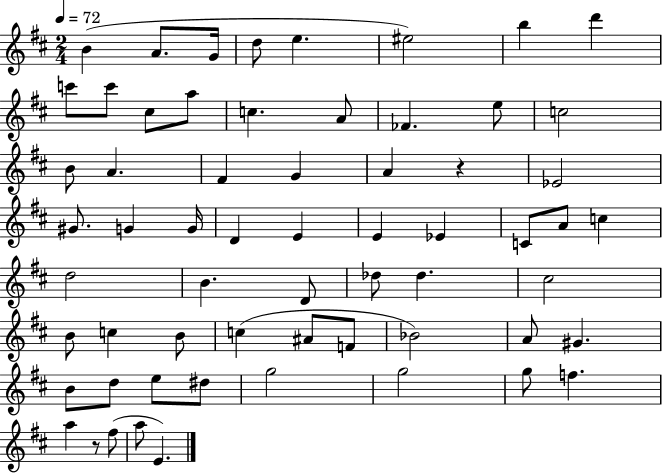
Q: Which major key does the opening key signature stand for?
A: D major